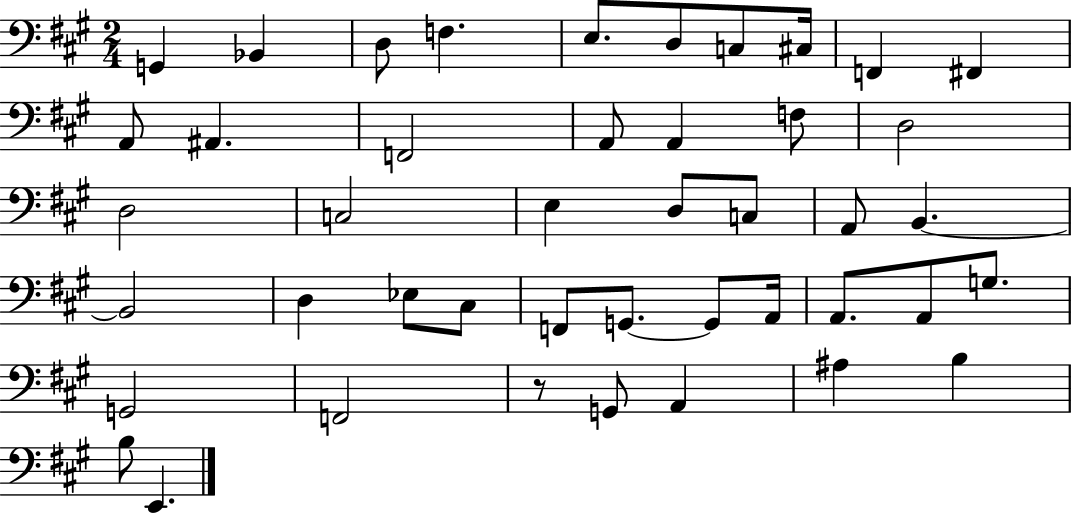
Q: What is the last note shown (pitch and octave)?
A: E2